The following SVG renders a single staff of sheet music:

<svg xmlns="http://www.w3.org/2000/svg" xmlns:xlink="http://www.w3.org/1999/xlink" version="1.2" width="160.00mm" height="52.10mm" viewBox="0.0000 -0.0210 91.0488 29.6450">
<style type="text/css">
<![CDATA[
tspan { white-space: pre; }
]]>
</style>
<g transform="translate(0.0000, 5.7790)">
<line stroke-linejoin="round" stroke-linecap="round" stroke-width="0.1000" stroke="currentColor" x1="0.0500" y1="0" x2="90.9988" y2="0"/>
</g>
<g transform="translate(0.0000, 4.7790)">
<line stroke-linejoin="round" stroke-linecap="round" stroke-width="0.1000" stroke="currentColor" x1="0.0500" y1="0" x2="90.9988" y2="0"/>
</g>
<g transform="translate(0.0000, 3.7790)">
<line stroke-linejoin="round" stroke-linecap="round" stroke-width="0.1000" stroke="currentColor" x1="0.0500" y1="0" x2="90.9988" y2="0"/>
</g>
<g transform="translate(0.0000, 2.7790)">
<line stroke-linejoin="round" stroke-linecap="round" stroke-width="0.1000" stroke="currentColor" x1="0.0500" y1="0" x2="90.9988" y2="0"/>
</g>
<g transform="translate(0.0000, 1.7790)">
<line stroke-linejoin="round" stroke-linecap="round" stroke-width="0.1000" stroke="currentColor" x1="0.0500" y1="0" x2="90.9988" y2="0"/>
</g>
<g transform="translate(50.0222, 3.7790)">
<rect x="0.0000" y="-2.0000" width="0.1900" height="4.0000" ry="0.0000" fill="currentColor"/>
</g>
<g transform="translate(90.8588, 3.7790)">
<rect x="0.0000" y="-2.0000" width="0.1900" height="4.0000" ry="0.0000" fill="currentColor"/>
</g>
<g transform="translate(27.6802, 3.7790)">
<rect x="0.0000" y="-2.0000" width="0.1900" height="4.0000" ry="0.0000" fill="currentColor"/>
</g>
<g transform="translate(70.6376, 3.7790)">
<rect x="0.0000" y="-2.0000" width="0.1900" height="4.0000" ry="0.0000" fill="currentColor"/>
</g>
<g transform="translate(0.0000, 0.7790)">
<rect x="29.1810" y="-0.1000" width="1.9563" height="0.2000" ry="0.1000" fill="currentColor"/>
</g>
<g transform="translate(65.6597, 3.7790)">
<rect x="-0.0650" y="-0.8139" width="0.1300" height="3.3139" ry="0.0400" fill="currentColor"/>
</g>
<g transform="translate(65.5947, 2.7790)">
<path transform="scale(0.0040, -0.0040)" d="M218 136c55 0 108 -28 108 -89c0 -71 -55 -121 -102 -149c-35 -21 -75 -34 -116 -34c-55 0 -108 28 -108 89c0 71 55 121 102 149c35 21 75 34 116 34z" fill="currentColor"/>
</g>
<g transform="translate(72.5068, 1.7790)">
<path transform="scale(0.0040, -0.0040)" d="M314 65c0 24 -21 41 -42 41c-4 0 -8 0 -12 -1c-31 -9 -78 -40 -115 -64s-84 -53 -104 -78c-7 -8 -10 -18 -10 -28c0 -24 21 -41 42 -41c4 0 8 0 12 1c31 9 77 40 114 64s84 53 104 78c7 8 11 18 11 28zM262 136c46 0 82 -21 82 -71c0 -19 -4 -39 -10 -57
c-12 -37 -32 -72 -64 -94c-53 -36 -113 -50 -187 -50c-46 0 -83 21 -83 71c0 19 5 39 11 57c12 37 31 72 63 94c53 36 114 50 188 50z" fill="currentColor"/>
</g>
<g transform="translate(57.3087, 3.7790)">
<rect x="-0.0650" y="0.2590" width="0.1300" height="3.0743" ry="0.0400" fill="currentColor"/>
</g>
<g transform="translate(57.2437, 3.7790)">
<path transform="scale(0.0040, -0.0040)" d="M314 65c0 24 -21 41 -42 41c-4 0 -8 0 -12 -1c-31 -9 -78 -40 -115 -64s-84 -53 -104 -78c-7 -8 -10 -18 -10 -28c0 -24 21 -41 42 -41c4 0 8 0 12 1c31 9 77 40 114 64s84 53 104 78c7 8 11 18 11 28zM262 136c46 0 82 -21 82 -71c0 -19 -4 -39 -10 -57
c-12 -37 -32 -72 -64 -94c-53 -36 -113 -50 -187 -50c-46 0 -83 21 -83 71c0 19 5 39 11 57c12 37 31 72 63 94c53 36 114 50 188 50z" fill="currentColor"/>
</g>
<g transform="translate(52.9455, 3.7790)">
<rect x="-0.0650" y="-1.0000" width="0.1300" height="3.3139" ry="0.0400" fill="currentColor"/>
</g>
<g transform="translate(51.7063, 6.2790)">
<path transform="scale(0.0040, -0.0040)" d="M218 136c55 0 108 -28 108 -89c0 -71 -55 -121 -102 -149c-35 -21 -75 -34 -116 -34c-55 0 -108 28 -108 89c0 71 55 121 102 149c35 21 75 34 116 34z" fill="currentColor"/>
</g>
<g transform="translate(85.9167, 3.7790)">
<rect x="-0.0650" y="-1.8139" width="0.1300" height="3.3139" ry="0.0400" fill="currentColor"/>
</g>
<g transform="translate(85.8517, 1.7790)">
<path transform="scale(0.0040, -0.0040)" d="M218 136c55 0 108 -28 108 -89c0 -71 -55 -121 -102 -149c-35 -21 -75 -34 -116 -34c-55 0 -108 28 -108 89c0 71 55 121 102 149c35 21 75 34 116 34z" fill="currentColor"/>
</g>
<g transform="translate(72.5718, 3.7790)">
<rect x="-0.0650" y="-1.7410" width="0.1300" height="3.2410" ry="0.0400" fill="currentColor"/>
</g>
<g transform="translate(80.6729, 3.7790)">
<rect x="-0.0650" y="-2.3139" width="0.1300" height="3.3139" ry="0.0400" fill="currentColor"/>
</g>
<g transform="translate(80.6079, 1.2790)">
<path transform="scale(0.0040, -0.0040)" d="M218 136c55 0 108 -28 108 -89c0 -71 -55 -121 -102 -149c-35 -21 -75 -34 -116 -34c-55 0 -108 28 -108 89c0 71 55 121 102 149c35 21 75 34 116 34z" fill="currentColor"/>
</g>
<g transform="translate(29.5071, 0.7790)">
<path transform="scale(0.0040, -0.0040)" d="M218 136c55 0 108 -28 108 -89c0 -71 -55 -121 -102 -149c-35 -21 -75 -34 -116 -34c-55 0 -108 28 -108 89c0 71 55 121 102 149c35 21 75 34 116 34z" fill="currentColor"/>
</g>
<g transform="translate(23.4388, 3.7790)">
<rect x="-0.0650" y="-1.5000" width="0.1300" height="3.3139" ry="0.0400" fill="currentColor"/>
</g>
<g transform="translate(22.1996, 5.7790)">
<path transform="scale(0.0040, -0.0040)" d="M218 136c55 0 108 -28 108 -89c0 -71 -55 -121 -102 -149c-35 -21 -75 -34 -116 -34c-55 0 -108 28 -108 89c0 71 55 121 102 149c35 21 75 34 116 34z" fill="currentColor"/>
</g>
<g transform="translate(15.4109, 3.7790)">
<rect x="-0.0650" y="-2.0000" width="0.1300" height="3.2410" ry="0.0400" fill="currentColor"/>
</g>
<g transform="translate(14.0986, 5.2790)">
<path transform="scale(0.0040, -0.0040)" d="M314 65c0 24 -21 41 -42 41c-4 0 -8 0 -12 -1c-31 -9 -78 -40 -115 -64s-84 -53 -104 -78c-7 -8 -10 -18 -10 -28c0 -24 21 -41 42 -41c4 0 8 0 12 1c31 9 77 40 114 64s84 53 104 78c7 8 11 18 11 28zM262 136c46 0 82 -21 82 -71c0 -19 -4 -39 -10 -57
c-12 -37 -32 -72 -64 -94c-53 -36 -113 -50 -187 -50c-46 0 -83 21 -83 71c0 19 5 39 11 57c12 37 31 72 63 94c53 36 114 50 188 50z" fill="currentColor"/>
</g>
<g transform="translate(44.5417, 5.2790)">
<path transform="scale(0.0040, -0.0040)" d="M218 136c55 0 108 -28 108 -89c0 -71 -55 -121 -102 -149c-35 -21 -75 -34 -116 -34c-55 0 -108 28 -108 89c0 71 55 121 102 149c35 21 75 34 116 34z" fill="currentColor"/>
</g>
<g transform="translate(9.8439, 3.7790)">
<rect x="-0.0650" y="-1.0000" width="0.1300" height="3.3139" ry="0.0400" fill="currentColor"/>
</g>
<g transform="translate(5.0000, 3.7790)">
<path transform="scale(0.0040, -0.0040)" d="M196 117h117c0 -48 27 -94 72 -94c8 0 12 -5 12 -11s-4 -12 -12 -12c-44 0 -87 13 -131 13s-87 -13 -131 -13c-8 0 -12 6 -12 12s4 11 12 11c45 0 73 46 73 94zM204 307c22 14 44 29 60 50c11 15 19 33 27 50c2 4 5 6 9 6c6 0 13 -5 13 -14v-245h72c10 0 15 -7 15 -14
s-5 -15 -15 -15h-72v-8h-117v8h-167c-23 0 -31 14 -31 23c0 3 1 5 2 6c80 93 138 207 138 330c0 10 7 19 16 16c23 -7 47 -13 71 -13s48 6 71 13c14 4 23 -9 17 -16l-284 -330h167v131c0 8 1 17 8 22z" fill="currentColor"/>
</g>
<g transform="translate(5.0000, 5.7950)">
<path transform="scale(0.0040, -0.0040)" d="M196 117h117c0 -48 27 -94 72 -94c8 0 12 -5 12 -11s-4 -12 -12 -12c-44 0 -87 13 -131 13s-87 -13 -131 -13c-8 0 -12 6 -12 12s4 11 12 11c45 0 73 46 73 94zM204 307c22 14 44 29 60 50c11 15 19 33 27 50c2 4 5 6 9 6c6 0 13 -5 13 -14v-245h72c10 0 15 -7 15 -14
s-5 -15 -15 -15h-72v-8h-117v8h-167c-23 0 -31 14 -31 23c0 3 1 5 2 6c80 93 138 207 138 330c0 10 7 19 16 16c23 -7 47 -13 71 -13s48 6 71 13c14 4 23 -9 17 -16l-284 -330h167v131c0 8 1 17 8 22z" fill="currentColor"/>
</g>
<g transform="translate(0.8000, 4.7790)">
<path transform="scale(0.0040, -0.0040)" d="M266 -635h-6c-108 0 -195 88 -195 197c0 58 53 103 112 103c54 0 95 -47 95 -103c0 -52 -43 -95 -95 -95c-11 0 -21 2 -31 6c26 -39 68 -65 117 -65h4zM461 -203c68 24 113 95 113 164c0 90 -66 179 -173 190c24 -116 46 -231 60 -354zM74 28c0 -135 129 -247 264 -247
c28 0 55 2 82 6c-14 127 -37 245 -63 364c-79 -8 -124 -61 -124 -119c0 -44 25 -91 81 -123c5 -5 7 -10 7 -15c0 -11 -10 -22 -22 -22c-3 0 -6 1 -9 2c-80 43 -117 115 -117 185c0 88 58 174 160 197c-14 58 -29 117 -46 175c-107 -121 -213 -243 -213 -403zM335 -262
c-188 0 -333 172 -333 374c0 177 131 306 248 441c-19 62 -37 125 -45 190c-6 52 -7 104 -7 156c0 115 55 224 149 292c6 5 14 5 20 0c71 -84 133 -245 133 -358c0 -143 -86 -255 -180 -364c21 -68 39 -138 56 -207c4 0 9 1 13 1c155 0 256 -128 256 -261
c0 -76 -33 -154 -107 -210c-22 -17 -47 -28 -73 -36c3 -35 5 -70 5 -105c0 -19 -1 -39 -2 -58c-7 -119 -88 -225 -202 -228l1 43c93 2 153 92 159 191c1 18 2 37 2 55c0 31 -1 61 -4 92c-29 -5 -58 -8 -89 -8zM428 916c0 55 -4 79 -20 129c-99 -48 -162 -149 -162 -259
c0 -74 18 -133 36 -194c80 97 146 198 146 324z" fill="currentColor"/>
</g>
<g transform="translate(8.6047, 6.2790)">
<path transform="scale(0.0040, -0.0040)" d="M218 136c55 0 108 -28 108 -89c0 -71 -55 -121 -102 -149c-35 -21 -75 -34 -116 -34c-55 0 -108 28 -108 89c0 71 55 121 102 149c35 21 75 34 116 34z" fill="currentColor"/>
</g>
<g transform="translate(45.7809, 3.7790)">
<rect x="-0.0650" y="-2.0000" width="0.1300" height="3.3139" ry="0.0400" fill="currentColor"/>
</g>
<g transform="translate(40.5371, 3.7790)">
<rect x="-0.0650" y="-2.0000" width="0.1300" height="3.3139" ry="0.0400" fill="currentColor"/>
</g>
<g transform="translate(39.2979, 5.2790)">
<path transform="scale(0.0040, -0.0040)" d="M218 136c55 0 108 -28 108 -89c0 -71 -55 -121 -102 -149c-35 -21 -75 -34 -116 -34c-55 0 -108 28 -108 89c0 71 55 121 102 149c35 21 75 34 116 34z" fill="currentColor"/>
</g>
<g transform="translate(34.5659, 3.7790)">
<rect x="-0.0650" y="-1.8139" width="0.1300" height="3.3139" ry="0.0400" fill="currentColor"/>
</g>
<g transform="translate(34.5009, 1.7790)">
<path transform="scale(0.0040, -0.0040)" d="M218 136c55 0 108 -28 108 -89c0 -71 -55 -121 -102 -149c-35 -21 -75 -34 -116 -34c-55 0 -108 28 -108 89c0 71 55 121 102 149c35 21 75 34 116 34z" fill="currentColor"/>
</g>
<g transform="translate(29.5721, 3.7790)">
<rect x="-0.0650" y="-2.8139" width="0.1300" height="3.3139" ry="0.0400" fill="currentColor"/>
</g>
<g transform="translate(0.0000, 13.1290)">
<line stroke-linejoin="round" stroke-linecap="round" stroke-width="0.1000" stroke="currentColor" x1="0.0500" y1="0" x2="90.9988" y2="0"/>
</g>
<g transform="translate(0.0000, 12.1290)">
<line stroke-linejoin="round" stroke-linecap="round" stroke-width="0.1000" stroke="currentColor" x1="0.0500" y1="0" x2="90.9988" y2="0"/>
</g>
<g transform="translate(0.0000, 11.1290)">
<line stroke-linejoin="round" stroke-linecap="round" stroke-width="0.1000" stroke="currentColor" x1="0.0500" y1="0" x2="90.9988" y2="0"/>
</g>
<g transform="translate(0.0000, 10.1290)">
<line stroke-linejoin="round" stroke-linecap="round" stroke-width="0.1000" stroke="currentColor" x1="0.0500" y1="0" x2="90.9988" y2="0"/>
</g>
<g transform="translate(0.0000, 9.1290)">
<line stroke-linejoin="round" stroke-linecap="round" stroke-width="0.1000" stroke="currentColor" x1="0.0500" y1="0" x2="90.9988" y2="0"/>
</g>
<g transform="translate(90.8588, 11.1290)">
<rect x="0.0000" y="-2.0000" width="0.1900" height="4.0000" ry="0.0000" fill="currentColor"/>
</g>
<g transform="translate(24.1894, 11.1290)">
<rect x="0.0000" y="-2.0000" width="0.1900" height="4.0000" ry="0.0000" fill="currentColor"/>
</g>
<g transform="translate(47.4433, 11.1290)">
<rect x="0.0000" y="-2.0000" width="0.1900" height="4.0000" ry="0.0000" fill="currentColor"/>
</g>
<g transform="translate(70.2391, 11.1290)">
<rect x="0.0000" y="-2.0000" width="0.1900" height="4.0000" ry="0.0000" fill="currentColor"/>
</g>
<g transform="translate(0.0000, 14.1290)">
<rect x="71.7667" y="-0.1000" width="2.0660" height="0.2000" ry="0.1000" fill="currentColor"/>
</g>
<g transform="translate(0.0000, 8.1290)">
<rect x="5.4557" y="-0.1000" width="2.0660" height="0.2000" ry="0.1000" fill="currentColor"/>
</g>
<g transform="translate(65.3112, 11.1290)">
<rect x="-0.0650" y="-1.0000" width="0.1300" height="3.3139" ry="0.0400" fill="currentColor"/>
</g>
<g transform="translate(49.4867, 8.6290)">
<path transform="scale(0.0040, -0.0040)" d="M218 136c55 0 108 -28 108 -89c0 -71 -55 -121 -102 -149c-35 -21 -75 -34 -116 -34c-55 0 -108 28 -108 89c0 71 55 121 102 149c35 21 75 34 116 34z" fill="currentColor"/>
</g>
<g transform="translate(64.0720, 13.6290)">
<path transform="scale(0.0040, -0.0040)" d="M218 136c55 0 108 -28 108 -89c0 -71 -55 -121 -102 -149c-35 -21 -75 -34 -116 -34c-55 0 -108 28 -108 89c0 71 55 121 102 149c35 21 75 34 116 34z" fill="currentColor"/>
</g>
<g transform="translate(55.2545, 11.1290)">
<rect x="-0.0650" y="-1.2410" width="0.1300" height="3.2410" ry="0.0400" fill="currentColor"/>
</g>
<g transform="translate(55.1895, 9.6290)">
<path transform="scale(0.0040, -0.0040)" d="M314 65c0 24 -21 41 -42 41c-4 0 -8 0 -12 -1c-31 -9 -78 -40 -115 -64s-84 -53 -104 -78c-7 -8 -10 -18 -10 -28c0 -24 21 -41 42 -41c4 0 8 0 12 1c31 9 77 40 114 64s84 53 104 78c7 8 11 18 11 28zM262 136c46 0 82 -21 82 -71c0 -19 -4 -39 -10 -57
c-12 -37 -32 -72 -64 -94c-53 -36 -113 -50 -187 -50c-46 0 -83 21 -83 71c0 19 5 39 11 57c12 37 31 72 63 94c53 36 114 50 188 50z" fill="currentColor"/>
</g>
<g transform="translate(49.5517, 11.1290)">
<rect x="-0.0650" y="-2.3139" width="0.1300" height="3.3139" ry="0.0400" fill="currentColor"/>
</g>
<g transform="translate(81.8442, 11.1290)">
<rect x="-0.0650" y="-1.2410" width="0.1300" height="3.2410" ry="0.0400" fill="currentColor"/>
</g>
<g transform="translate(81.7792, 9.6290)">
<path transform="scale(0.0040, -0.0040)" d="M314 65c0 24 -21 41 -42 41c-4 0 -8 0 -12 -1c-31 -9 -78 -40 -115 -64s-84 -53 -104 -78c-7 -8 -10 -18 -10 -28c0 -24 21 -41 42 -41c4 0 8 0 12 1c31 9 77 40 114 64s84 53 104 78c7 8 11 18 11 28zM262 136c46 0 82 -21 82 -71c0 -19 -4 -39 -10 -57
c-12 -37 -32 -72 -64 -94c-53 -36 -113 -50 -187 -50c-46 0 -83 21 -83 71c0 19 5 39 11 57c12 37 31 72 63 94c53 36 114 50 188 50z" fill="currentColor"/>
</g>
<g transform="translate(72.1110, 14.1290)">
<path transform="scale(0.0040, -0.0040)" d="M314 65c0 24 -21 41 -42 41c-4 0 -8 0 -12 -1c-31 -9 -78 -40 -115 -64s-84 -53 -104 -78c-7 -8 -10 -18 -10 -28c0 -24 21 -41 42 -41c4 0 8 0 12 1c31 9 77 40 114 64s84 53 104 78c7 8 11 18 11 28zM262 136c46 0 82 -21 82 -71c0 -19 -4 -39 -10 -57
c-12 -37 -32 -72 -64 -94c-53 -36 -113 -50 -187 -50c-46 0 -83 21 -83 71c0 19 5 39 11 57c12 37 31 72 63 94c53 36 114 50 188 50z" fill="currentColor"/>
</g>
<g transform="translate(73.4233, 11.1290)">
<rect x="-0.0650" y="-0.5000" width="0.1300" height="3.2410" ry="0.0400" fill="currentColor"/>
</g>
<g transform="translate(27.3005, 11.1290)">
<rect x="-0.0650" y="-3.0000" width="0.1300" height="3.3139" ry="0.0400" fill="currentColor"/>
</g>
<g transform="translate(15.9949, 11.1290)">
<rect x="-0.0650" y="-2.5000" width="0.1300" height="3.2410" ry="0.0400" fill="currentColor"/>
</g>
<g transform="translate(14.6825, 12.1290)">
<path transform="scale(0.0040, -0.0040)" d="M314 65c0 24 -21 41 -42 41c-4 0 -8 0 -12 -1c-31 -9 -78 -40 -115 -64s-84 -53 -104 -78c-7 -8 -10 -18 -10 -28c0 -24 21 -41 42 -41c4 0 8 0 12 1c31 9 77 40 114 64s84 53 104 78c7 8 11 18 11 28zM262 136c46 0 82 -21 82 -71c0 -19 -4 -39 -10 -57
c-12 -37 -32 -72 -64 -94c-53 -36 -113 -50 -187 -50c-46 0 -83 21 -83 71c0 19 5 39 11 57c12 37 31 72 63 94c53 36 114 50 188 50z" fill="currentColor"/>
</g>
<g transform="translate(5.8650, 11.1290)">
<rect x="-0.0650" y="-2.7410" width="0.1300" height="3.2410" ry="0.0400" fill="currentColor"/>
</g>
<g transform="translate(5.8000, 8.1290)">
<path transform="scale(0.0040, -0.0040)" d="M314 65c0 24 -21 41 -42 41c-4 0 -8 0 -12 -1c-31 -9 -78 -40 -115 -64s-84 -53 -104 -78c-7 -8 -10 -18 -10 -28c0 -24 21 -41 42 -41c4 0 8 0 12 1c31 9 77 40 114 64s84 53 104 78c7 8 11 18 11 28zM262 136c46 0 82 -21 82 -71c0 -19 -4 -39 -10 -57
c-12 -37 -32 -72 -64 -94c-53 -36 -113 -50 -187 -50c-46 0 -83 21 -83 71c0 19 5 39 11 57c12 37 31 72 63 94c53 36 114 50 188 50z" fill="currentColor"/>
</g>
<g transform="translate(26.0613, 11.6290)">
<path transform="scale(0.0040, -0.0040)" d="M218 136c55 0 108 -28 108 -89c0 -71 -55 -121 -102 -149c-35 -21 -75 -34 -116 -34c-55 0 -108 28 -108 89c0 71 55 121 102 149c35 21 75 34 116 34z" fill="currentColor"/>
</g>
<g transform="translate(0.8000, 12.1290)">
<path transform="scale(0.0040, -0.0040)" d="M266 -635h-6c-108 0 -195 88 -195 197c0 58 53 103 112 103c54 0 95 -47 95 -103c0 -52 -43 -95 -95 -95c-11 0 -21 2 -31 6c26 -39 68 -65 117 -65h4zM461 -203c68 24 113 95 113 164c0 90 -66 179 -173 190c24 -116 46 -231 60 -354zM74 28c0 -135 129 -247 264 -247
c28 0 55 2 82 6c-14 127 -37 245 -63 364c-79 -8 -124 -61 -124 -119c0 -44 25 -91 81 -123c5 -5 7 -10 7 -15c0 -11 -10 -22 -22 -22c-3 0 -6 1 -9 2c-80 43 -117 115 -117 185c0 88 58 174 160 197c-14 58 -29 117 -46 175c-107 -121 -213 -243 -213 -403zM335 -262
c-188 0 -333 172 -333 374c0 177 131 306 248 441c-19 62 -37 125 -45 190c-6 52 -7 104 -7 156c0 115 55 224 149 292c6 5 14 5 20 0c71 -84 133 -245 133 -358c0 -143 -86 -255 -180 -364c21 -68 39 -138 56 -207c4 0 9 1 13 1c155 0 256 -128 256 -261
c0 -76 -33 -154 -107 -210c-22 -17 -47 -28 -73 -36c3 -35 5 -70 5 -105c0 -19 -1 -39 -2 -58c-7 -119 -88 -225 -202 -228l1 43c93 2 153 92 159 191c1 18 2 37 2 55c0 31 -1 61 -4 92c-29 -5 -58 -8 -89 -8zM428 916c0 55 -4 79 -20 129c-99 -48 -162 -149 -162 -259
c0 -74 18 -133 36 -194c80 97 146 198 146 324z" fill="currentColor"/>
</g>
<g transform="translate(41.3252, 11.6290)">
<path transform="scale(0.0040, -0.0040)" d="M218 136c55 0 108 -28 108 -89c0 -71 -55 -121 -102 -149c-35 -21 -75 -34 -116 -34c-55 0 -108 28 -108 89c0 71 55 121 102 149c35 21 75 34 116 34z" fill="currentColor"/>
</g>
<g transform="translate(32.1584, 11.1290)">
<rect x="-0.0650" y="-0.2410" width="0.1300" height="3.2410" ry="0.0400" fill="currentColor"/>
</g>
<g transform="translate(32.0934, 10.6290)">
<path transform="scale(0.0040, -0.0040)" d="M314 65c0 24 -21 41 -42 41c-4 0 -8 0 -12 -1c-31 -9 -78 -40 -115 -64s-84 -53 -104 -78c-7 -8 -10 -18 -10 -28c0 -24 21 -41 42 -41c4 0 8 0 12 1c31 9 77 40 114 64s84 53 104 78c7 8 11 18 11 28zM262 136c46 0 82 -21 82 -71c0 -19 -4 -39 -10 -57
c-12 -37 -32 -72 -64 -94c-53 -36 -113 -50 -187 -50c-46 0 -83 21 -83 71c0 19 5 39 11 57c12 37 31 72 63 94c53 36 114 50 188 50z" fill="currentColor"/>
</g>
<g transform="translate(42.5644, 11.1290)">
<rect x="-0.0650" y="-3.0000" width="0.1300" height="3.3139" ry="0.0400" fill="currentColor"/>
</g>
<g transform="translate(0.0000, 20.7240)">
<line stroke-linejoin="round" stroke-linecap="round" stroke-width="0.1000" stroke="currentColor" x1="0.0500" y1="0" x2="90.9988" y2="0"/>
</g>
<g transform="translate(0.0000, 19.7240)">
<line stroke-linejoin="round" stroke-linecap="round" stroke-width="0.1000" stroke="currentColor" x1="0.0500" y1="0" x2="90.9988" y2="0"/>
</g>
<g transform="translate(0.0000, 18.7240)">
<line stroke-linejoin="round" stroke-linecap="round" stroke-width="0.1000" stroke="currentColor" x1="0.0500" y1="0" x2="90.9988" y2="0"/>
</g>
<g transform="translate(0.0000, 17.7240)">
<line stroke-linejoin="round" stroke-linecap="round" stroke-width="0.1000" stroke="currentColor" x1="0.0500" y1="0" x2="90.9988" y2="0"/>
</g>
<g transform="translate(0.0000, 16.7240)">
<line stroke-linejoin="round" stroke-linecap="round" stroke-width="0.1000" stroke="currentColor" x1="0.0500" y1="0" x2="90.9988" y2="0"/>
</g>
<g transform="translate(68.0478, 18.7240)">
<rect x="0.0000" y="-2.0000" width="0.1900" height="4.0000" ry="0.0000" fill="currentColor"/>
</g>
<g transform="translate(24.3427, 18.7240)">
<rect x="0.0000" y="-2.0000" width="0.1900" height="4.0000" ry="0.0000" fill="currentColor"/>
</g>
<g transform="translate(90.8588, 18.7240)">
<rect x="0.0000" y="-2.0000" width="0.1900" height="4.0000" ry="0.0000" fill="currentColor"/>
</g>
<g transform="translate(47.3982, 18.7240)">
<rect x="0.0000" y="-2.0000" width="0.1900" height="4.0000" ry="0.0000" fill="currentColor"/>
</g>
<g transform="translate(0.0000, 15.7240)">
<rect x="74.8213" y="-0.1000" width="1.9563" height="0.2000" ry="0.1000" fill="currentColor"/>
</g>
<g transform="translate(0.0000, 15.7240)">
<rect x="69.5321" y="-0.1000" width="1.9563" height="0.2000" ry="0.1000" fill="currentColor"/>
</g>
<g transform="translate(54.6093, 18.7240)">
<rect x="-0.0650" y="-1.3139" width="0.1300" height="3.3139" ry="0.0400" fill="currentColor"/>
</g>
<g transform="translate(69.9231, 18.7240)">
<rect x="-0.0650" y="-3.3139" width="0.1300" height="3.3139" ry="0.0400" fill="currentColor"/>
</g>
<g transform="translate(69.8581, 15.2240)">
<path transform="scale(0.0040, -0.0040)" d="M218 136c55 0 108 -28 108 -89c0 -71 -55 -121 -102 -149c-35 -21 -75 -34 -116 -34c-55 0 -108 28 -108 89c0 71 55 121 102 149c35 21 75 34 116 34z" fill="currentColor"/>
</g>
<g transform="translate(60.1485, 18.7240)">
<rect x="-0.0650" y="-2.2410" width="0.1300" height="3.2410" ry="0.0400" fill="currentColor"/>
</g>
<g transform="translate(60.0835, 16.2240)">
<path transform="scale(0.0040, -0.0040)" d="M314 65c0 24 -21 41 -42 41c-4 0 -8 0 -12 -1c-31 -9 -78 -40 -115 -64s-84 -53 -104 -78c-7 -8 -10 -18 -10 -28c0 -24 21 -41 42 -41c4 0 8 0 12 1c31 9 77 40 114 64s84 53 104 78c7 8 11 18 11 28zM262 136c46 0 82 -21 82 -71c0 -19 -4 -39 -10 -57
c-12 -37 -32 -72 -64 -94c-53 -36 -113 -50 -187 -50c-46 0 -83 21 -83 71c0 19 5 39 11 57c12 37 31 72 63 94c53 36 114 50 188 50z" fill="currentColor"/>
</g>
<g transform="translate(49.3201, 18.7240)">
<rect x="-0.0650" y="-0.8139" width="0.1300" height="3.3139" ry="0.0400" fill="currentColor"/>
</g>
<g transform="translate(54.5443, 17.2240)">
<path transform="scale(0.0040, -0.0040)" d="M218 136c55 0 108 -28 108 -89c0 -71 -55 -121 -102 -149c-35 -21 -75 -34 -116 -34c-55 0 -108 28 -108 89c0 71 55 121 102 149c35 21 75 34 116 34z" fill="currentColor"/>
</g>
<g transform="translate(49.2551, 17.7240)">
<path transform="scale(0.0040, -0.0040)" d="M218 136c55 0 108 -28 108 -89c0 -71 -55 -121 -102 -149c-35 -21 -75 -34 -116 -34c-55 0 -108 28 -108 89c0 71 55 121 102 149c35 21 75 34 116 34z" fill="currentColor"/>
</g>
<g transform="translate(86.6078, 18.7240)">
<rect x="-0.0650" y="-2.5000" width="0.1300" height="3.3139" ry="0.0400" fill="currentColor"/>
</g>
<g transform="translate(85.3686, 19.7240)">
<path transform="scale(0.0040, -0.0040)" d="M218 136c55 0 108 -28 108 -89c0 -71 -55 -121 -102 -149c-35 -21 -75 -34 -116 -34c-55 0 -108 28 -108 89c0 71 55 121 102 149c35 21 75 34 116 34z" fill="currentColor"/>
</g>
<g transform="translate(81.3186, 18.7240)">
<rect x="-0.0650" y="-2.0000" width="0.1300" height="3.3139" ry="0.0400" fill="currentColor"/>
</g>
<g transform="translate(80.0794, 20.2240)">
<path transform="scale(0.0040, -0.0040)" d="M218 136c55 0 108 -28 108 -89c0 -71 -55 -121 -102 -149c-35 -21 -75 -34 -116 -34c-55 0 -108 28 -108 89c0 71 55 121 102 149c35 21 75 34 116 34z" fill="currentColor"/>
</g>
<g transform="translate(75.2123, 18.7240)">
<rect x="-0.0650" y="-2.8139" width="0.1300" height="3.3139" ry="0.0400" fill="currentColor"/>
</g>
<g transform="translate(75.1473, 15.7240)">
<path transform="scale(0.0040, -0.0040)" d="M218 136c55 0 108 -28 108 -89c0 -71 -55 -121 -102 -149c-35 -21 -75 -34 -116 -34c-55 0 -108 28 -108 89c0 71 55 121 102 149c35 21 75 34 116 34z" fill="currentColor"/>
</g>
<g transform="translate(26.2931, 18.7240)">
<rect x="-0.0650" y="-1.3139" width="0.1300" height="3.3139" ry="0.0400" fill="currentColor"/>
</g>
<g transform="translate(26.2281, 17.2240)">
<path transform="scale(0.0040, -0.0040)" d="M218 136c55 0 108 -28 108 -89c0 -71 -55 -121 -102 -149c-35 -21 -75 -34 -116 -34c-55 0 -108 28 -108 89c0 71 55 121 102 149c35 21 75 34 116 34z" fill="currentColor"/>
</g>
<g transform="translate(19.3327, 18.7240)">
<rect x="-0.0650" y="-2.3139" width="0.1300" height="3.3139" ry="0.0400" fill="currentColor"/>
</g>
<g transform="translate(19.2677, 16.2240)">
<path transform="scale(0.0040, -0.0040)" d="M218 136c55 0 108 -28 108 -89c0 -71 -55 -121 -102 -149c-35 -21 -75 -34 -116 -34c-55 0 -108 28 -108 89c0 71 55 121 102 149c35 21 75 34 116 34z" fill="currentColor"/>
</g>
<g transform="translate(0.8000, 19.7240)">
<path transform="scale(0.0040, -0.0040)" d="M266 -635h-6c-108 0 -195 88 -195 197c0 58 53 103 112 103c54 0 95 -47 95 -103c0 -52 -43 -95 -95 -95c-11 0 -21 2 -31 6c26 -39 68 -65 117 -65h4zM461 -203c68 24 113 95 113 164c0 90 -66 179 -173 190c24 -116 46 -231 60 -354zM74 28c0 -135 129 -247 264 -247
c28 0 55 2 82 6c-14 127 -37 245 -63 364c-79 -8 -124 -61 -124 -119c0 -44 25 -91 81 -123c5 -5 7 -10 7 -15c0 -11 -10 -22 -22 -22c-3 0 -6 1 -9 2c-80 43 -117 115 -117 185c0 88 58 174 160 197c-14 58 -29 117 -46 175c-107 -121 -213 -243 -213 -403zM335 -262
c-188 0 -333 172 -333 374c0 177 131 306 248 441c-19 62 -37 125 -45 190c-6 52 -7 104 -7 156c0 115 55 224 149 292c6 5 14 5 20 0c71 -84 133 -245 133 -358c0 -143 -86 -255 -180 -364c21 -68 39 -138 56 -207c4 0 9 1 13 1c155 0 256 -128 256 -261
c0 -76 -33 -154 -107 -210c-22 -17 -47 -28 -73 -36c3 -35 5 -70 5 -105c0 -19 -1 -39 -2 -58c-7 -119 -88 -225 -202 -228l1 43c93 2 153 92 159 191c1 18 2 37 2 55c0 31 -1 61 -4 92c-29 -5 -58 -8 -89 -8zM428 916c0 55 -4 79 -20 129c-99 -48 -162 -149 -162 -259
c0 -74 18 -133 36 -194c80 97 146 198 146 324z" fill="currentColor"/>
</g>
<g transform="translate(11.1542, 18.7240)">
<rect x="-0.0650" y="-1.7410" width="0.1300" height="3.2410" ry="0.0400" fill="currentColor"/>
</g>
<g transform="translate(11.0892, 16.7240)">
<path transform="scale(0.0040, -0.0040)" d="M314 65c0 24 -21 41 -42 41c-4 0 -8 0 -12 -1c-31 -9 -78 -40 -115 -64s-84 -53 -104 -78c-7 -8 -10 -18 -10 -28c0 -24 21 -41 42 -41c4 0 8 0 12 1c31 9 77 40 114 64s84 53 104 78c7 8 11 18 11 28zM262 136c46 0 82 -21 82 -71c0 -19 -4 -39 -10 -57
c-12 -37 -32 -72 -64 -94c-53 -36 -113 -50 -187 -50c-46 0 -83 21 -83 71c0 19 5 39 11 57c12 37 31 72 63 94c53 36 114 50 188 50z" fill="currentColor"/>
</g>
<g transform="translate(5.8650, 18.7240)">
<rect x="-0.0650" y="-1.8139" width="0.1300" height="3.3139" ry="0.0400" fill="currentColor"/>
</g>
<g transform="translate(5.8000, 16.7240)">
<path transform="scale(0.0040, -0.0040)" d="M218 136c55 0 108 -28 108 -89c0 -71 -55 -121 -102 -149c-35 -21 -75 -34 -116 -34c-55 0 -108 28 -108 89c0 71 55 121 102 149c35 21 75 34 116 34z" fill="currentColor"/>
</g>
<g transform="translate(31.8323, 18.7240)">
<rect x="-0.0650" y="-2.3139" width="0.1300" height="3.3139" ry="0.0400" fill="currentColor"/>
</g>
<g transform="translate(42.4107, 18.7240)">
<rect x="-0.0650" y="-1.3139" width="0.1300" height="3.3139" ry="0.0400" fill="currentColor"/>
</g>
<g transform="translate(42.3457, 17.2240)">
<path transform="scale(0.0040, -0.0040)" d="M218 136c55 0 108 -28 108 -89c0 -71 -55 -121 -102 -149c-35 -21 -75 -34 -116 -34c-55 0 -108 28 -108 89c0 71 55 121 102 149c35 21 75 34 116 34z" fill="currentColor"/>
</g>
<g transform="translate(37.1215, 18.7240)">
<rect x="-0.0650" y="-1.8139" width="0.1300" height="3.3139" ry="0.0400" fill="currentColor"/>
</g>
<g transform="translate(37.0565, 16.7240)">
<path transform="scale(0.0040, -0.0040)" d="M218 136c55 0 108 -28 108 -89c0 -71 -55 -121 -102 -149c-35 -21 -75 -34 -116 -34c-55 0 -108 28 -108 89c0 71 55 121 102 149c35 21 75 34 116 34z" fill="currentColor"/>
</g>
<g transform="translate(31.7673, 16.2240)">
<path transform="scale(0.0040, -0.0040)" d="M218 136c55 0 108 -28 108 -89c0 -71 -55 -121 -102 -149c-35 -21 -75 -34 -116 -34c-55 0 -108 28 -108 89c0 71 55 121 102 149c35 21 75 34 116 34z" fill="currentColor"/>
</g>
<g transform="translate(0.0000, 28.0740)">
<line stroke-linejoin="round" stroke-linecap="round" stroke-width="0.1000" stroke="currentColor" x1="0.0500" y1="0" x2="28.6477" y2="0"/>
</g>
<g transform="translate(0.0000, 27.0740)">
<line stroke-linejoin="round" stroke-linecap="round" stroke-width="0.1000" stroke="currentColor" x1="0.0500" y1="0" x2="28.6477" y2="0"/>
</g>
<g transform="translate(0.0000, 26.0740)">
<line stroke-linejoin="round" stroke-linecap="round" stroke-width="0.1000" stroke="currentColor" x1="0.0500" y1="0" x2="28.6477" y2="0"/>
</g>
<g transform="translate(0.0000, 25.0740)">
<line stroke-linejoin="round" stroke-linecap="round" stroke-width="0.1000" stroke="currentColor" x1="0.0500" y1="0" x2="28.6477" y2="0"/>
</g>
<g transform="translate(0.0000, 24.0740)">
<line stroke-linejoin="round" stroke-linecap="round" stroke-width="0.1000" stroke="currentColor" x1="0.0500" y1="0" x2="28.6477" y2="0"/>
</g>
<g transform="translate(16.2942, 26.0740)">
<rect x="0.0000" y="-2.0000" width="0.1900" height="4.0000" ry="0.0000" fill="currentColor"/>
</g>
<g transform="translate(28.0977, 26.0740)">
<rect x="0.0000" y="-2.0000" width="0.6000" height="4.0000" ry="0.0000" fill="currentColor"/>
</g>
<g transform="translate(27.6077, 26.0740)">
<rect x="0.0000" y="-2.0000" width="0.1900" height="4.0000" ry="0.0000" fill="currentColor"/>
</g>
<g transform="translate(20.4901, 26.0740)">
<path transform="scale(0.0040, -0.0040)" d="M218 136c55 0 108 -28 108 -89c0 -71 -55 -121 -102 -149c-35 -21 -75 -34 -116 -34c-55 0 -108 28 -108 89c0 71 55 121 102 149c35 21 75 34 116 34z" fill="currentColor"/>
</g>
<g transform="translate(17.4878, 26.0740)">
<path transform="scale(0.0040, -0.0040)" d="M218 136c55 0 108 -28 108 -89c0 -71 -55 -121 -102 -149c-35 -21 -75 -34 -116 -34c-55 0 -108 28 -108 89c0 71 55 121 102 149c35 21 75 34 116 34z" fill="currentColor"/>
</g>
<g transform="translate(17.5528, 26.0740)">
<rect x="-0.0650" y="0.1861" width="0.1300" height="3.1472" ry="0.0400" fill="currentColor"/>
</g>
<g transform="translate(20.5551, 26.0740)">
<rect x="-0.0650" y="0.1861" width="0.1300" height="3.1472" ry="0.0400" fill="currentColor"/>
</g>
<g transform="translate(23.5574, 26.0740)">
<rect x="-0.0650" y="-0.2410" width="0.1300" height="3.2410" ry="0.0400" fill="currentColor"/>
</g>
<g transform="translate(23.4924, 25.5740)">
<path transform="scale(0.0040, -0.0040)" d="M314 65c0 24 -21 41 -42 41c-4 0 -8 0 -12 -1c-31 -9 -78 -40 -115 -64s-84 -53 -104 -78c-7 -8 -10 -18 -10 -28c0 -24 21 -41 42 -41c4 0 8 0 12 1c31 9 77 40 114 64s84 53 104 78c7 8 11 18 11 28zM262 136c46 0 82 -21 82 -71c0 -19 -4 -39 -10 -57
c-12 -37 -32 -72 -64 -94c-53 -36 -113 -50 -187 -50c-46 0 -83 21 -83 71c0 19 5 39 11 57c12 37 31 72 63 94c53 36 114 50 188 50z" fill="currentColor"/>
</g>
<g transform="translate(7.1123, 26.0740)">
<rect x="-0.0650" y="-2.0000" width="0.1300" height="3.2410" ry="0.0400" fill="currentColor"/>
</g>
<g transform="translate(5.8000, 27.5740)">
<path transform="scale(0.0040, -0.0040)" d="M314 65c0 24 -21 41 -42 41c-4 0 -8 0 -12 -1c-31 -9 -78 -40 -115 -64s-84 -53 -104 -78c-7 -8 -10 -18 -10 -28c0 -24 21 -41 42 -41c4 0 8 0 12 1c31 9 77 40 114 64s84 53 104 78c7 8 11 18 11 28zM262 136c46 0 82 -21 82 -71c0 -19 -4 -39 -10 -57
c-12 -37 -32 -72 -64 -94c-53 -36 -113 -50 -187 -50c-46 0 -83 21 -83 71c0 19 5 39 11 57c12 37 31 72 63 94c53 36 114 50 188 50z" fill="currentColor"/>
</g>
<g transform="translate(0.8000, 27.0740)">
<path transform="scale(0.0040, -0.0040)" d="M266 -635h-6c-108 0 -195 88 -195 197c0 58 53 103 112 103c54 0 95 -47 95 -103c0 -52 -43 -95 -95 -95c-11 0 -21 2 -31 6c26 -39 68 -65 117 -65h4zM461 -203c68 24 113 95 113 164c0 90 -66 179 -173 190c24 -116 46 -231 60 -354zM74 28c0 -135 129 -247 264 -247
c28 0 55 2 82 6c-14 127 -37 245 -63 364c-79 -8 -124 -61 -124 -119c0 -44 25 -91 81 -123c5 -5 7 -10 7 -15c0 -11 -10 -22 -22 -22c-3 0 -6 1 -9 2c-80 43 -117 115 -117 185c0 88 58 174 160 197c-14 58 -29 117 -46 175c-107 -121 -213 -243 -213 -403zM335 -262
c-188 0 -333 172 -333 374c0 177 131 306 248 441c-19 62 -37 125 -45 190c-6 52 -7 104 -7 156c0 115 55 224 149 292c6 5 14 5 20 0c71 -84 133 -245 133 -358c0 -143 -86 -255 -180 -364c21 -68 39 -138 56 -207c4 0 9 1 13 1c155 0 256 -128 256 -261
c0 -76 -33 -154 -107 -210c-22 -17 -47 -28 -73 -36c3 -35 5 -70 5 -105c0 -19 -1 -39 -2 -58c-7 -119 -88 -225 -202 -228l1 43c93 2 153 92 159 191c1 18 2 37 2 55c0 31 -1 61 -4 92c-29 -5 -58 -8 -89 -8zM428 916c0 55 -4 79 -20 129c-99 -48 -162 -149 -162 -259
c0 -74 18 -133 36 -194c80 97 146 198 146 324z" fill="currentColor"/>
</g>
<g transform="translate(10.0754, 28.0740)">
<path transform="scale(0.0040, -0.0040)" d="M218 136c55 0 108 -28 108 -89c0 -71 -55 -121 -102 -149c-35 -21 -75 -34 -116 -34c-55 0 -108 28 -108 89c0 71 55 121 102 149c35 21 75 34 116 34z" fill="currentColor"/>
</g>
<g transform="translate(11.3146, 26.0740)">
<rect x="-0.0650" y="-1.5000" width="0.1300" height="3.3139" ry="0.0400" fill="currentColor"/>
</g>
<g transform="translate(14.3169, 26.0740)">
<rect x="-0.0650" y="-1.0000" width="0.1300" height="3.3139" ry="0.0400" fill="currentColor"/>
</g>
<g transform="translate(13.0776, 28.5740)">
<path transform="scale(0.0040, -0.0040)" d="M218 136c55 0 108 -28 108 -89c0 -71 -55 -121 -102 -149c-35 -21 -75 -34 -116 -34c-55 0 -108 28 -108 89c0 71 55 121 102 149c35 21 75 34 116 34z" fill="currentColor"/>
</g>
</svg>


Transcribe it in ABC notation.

X:1
T:
M:4/4
L:1/8
K:C
D2 F4 E2 | a2 f2 F2 F2 | D2 B4 d2 | f4 g2 f2 |
a4 G4 | A2 c4 A2 | g2 e4 D2 | C4 e4 |
f2 f4 g2 | e2 g2 f2 e2 | d2 e2 g4 | b2 a2 F2 G2 |
F4 E2 D2 | B2 B2 c4 |]